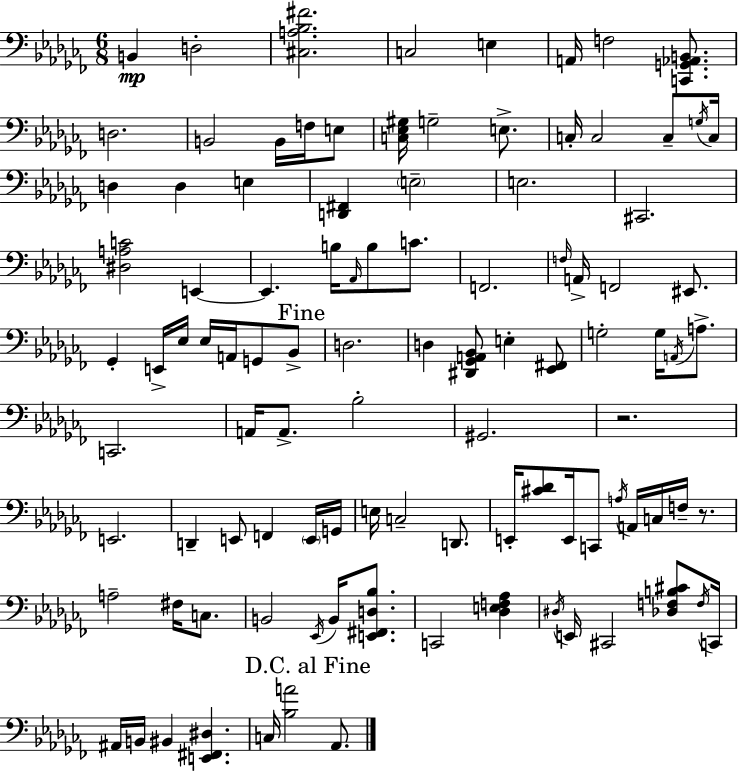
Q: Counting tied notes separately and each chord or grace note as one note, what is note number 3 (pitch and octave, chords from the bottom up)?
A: [C#3,A3,Bb3,F#4]